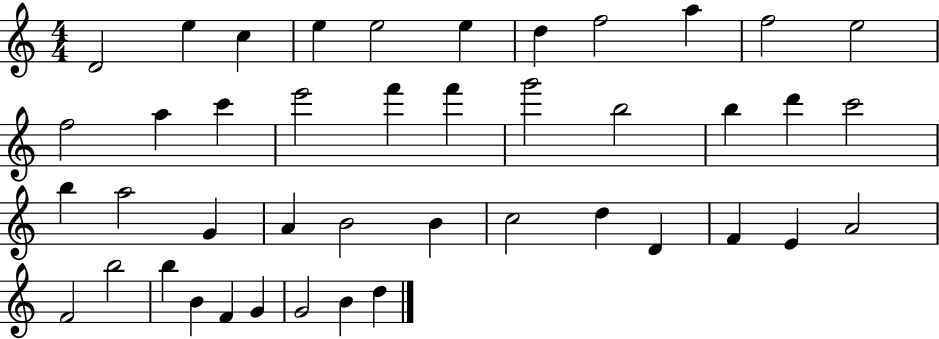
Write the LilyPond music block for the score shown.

{
  \clef treble
  \numericTimeSignature
  \time 4/4
  \key c \major
  d'2 e''4 c''4 | e''4 e''2 e''4 | d''4 f''2 a''4 | f''2 e''2 | \break f''2 a''4 c'''4 | e'''2 f'''4 f'''4 | g'''2 b''2 | b''4 d'''4 c'''2 | \break b''4 a''2 g'4 | a'4 b'2 b'4 | c''2 d''4 d'4 | f'4 e'4 a'2 | \break f'2 b''2 | b''4 b'4 f'4 g'4 | g'2 b'4 d''4 | \bar "|."
}